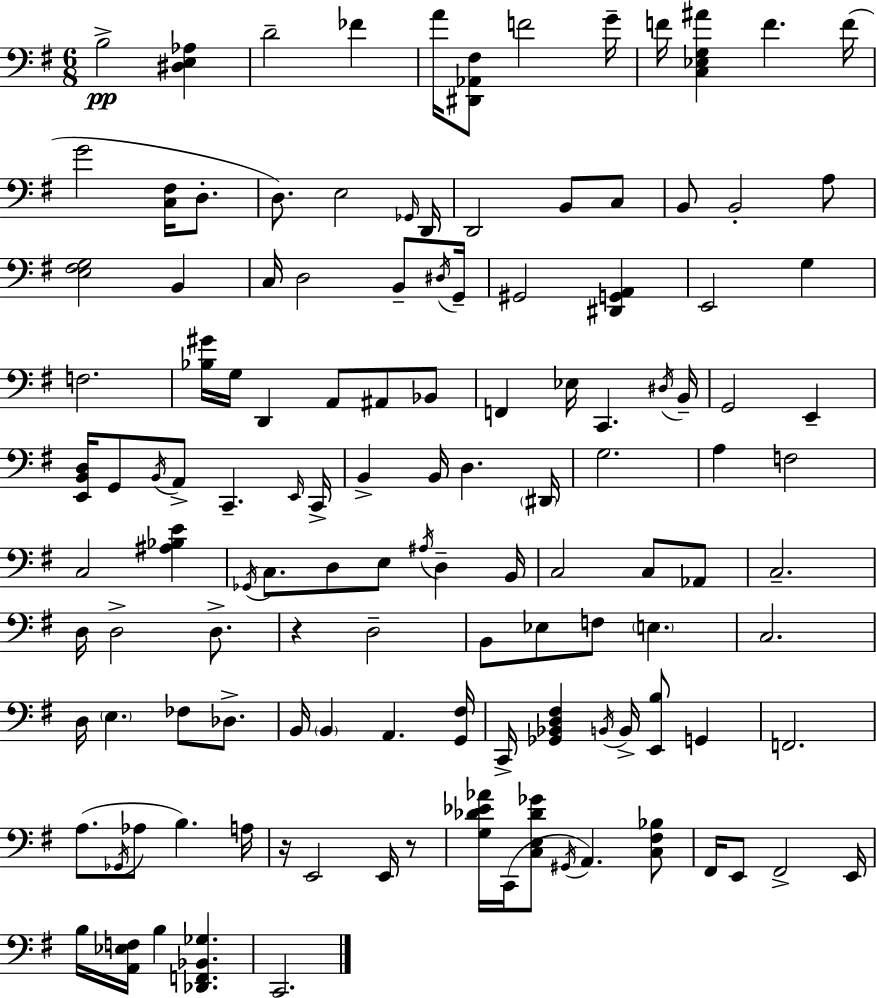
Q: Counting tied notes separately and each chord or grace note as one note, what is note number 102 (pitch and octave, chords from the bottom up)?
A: A3